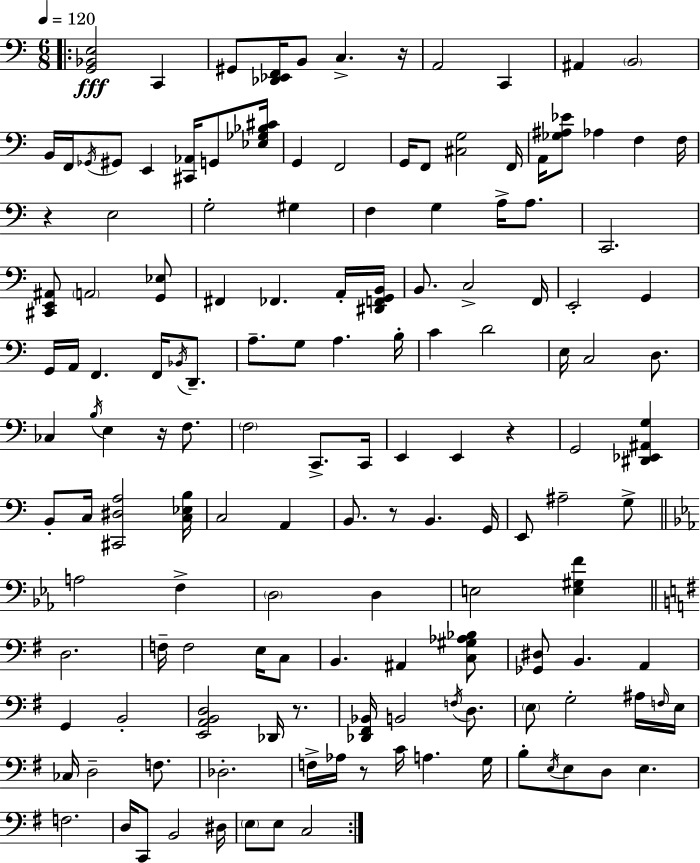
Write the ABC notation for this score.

X:1
T:
M:6/8
L:1/8
Q:1/4=120
K:C clef=bass
|: !fff![G,,_B,,E,]4 C,,2 | ^G,, [_D,,_E,,F,,]/2 B,, !accent!C,3 z/2 | A,,4 C,,2 | ^A,,2 B,,4 |
B,,/2 F,,/2 {/_G,,/2} ^G,, E,,2 [^C,,_A,,]/2 =G,, [_E,_G,_B,^C]/2 | G,,2 F,,4 | G,,/2 F,, [^C,G,]4 F,,/2 | A,,/2 [_G,^A,_E] _A,2 F,2 F,/2 |
z2 E,4 | .G,4 ^G,2 | F,2 G,2 !accent!A,/2 A,3/2 | C,,6 |
[^C,,E,,^A,,] =A,,4 [G,,_E,] | ^F,,2 _F,,3 .A,,/2 [^D,,=F,,G,,B,,]/2 | B,,3/2 !accent!C,4 F,,/2 | .E,,4 G,,2 |
G,,/2 A,,/2 F,,3 F,,/2 {/_B,,/2} !tenuto!D,,3/2 | !tenuto!A,3/2 G, A,3 .B,/2 | C2 D4 | E,/2 C,4 D,3/2 |
_C,2 {/B,/2} E,2 z/2 F,3/2 | F,4 !accent!C,,3/2 C,,/2 | E,,2 E,,2 z2 | G,,4 [^D,,_E,,^A,,G,]2 |
.B,, C,/2 [^C,,^D,A,]4 [=C,_E,B,]/2 | C,4 A,,2 | B,,3/2 z B,,3 G,,/2 | E,, !tenuto!^A,4 !accent!G, ||
K:Eb clef=bass
=A,4 !accent!F,2 | D,4 D,2 | =E,4 [=E,^G,F]2 ||
K:Em clef=bass
D,6 | !tenuto!=F,/2 =F,4 E,/2 C, | B,,3 ^A,,2 [C,^G,_A,_B,] | [_G,,^D,] B,,3 A,,2 |
G,,2 .B,,4 | [E,,A,,B,,D,]4 _D,,/2 z3/2 | [_D,,F,,_B,,]/2 =B,,4 {/=F,/2} =D,3/2 | E, .G,4 ^A,/2 {=F,/2} E,/2 |
_C,/2 !tenuto!D,4 =F,3/2 | ._D,6 | !accent!=F,/2 _A,/2 z C/2 =A,3 G,/2 | .B, {/E,/2} E, D, E,3 |
=F,6 | D,/2 C,, B,,4 ^D,/2 | E, E, C,4 :|